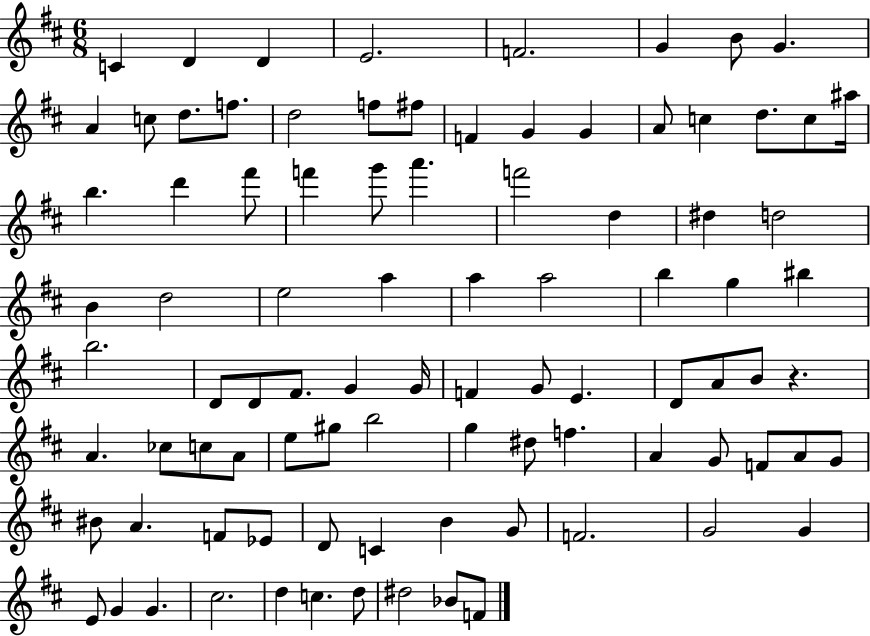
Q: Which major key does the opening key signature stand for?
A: D major